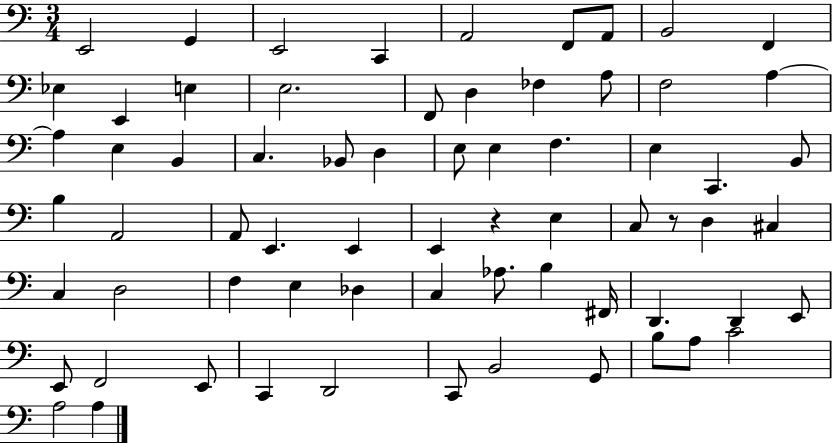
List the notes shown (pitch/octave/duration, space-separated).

E2/h G2/q E2/h C2/q A2/h F2/e A2/e B2/h F2/q Eb3/q E2/q E3/q E3/h. F2/e D3/q Fb3/q A3/e F3/h A3/q A3/q E3/q B2/q C3/q. Bb2/e D3/q E3/e E3/q F3/q. E3/q C2/q. B2/e B3/q A2/h A2/e E2/q. E2/q E2/q R/q E3/q C3/e R/e D3/q C#3/q C3/q D3/h F3/q E3/q Db3/q C3/q Ab3/e. B3/q F#2/s D2/q. D2/q E2/e E2/e F2/h E2/e C2/q D2/h C2/e B2/h G2/e B3/e A3/e C4/h A3/h A3/q